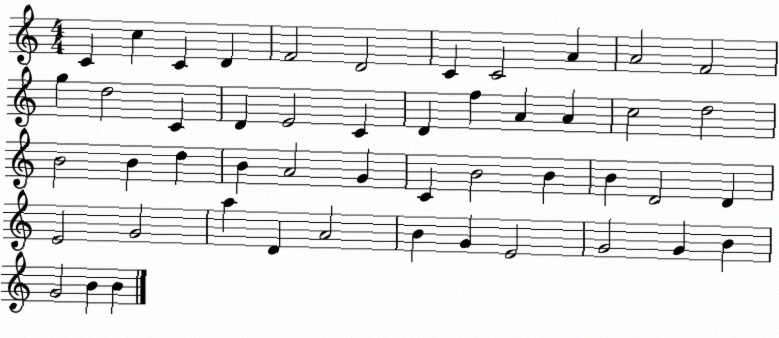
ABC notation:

X:1
T:
M:4/4
L:1/8
K:C
C2 c2 C2 D2 | F4 D4 | C2 C4 A2 | A4 F4 |
g2 d4 C2 | D2 E4 C2 | D2 f2 A2 A2 | c4 d4 |
B4 B2 d2 | B2 A4 G2 | C2 B4 B2 | B2 D4 D2 |
E4 G4 | a2 D2 A4 | B2 G2 E4 | G4 G2 B2 |
G4 B2 B2 |]